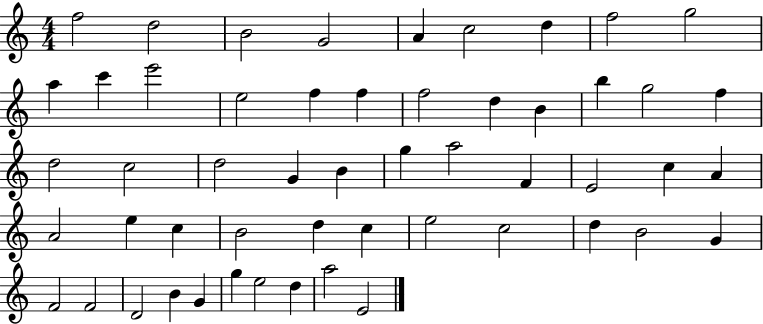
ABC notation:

X:1
T:
M:4/4
L:1/8
K:C
f4 d4 | B4 G4 | A2 c4 d2 | f4 g4 |
a2 c'2 e'4 | e4 f2 f2 | f4 d2 B2 | b2 g4 f2 |
d4 c4 | d4 G2 B2 | g2 a4 F2 | E4 c2 A2 |
A4 e2 c2 | B4 d2 c2 | e4 c4 | d2 B4 G2 |
F4 F4 | D4 B2 G2 | g2 e4 d2 | a4 E4 |]